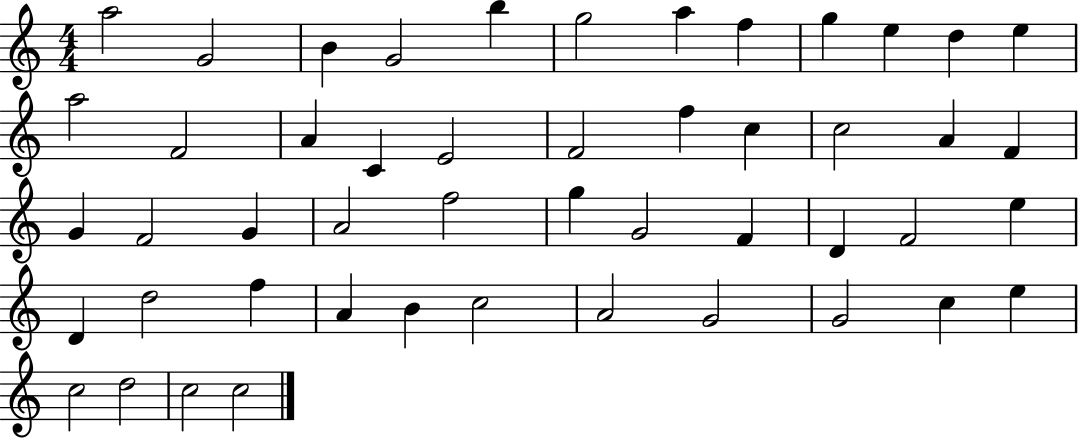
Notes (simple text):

A5/h G4/h B4/q G4/h B5/q G5/h A5/q F5/q G5/q E5/q D5/q E5/q A5/h F4/h A4/q C4/q E4/h F4/h F5/q C5/q C5/h A4/q F4/q G4/q F4/h G4/q A4/h F5/h G5/q G4/h F4/q D4/q F4/h E5/q D4/q D5/h F5/q A4/q B4/q C5/h A4/h G4/h G4/h C5/q E5/q C5/h D5/h C5/h C5/h